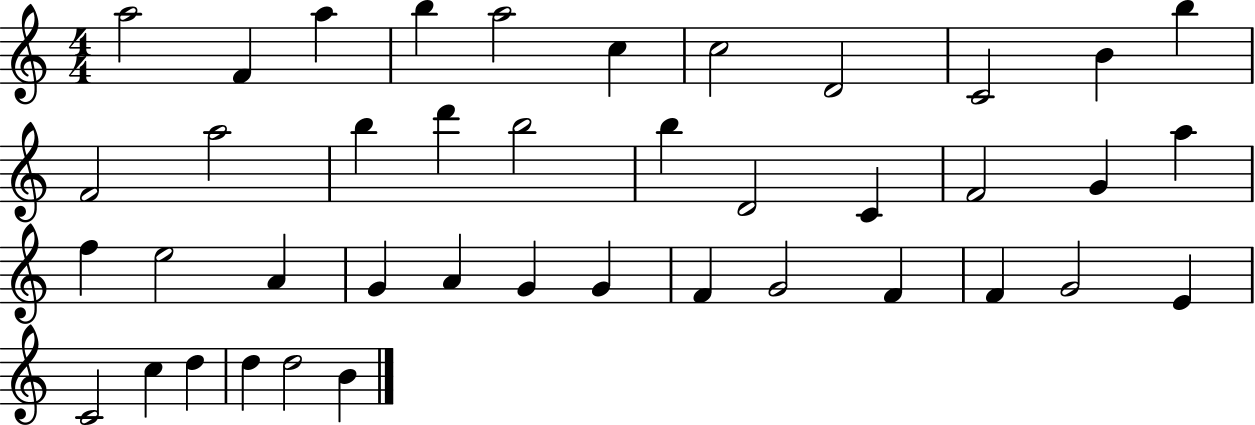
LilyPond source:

{
  \clef treble
  \numericTimeSignature
  \time 4/4
  \key c \major
  a''2 f'4 a''4 | b''4 a''2 c''4 | c''2 d'2 | c'2 b'4 b''4 | \break f'2 a''2 | b''4 d'''4 b''2 | b''4 d'2 c'4 | f'2 g'4 a''4 | \break f''4 e''2 a'4 | g'4 a'4 g'4 g'4 | f'4 g'2 f'4 | f'4 g'2 e'4 | \break c'2 c''4 d''4 | d''4 d''2 b'4 | \bar "|."
}